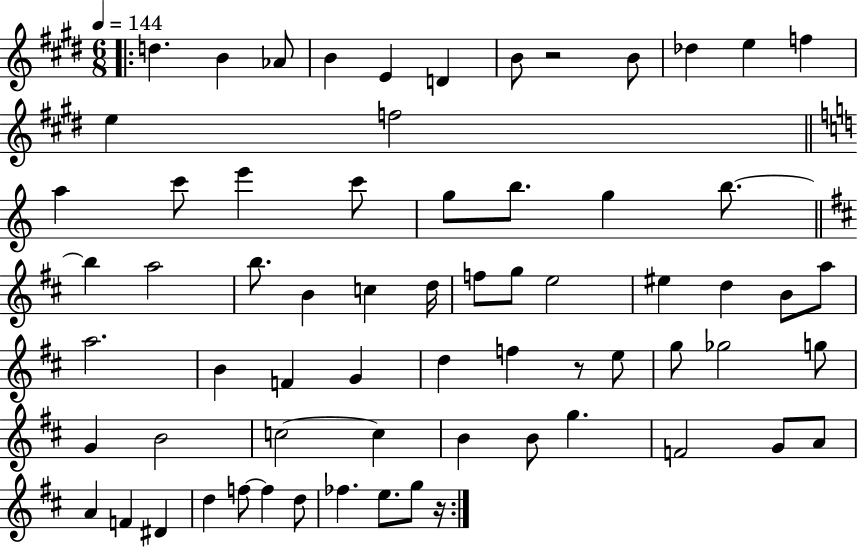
{
  \clef treble
  \numericTimeSignature
  \time 6/8
  \key e \major
  \tempo 4 = 144
  \repeat volta 2 { \bar ".|:" d''4. b'4 aes'8 | b'4 e'4 d'4 | b'8 r2 b'8 | des''4 e''4 f''4 | \break e''4 f''2 | \bar "||" \break \key c \major a''4 c'''8 e'''4 c'''8 | g''8 b''8. g''4 b''8.~ | \bar "||" \break \key d \major b''4 a''2 | b''8. b'4 c''4 d''16 | f''8 g''8 e''2 | eis''4 d''4 b'8 a''8 | \break a''2. | b'4 f'4 g'4 | d''4 f''4 r8 e''8 | g''8 ges''2 g''8 | \break g'4 b'2 | c''2~ c''4 | b'4 b'8 g''4. | f'2 g'8 a'8 | \break a'4 f'4 dis'4 | d''4 f''8~ f''4 d''8 | fes''4. e''8. g''8 r16 | }
}